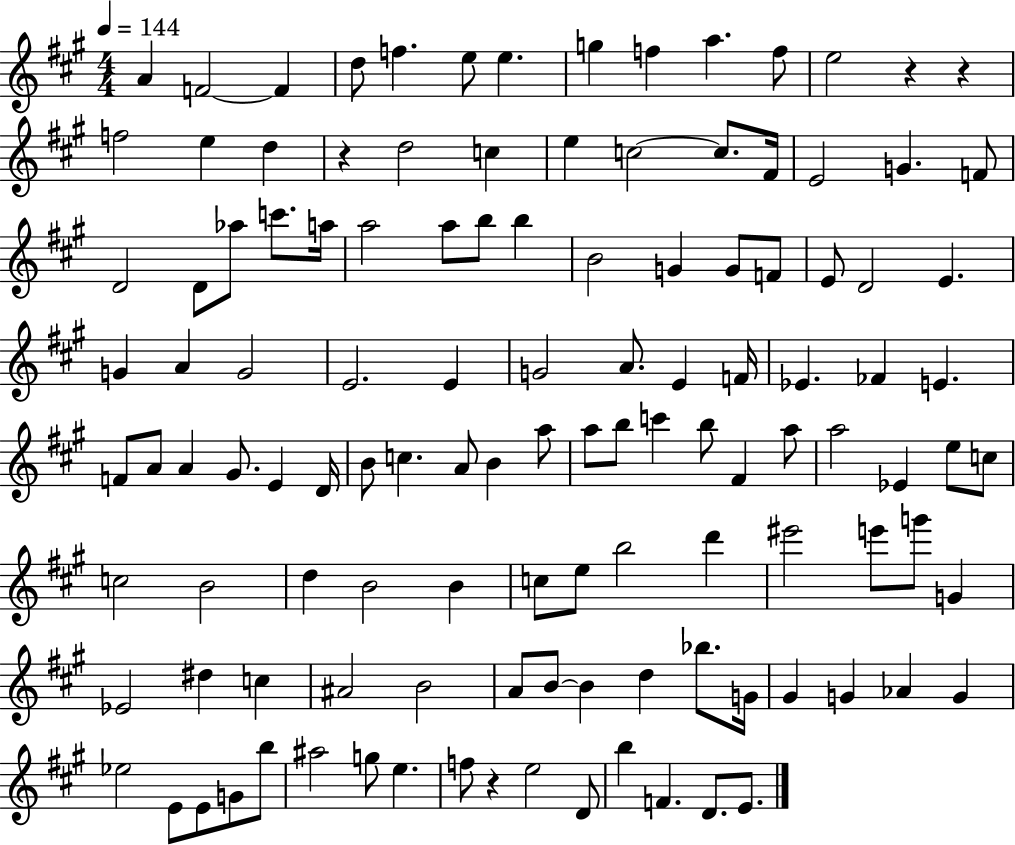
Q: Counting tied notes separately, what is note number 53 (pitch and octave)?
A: F4